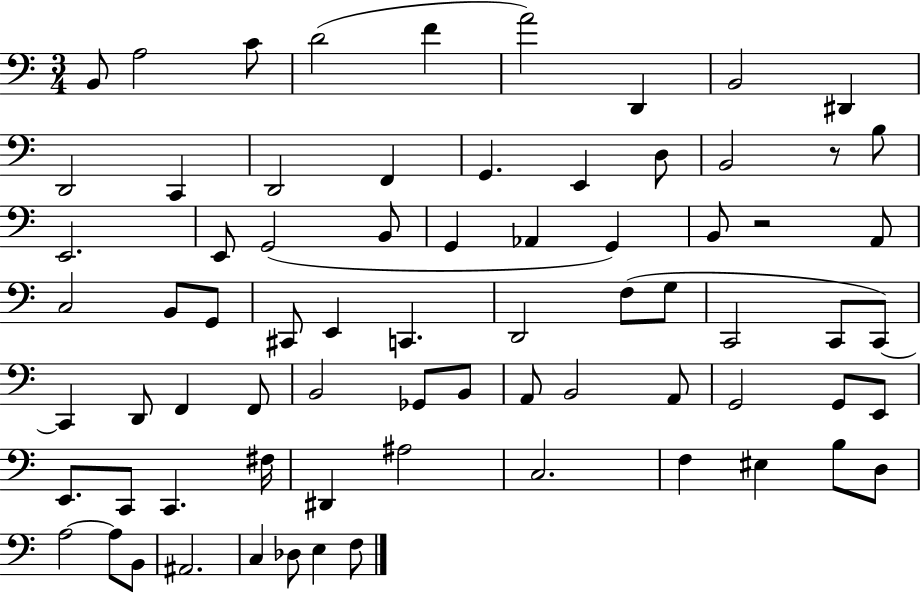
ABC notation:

X:1
T:
M:3/4
L:1/8
K:C clef=bass
B,, A,4 C | (D4 F2 | A4) D,,2 | B,,4 ^D,,2 |
D,,4 C,,2 | D,,4 F,,2 | G,,3 E,,2 D, | B,,4 z B, |
E,,6 | E,, (G,,4 B,, | G,,2 _A,,2 G,,2) | B,, z4 A,, |
C,4 B,, G,, | ^C,, E,,2 =C,,3 | D,,4 (F, G, | C,,4 C,, C,,-) |
C,,2 D,, F,,2 F,, | B,,4 _G,, B,, | A,, B,,4 A,, | G,,4 G,, E,, |
E,,3/2 C,, C,,3 ^F,/2 | ^D,,2 ^A,4 | C,6 | F,2 ^E,2 B, D, |
A,4- A, B,, | ^A,,6 | C,2 _D, E,2 F, |]